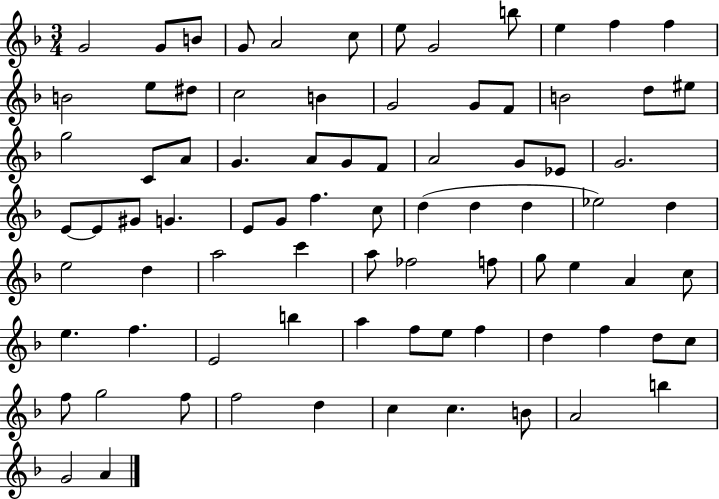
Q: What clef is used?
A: treble